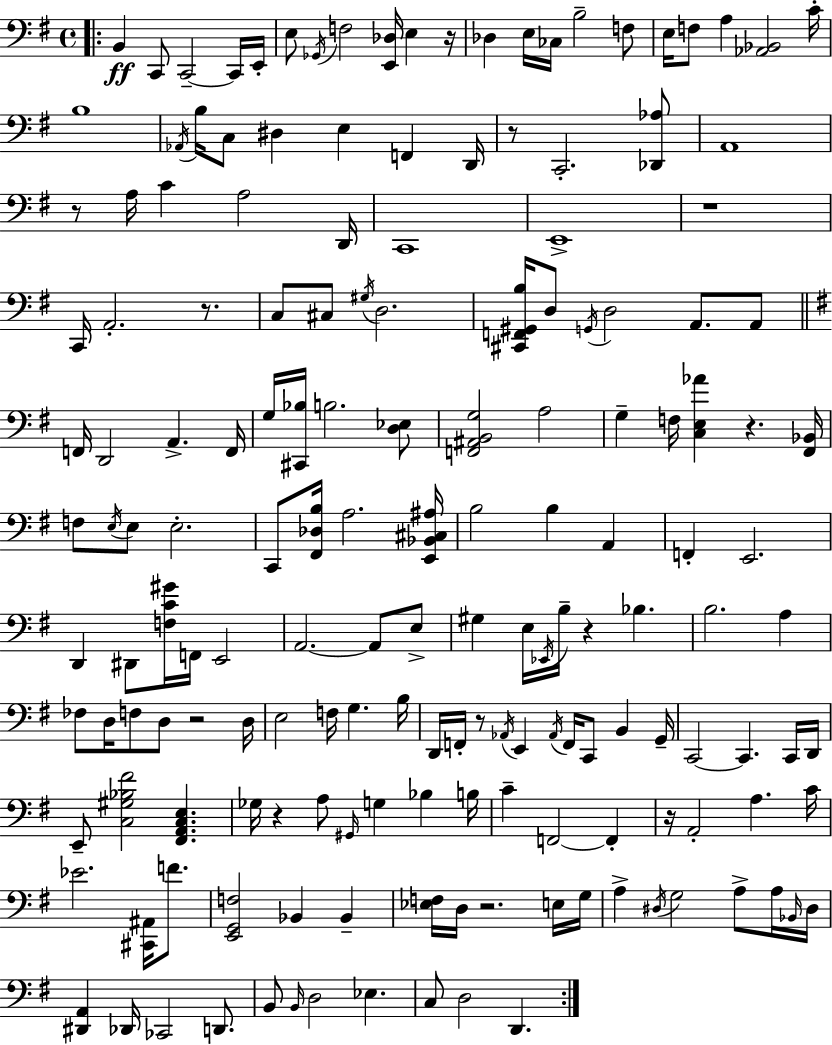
X:1
T:
M:C
L:1/8
K:G clef=bass
|: !ff!B,,2 C,, !tenuto!C,,4- C,,/2 .E,,/2 | E, {/_G,,/2} =F,4 [E,,_D,]/2 E,2 z/2 | _D,2 E,/2 _C,/2 !tenuto!B,4 =F, | E,/2 =F, A,2 [_A,,_B,,]4 .C/2 |
B,8 | {/_A,,/2} B,/2 C, ^D,2 E,2 =F,,2 =D,,/2 | z .C,,6 [_D,,_A,] | A,,8 |
z A,/2 C2 A,4 D,,/2 | C,,8 | !accent!E,,8 | z8 |
C,,/2 .A,,6 z3/2 | C, ^C, {/^G,/2} D,6 | [^C,,=F,,^G,,B,]/2 D, {/=G,,/2} D,4 A,,3/2 A,, ||
K:G clef=bass
=F,,/2 D,,4 !accent!A,,3 =F,,/2 | G,/2 [^C,,_B,]/2 =B,6 [D,_E,] | [=F,,^A,,B,,G,]4 =A,4 | !tenuto!G,2 =F,/2 [C,E,_A]2 z3 [^F,,_B,,]/2 |
=F, {/E,/2} E, .E,6 | C,, [F,,_D,B,]/2 A,6 [E,,_B,,^C,^A,]/2 | B,4 B,2 A,,2 | .=F,,2 E,,6 |
D,,2 ^D,, [=F,C^G]/2 =F,,/2 E,,4 | A,,6- A,, !accent!E, | ^G,2 E,/2 {/_E,,/2} !tenuto!B,/2 z2 _B,3 | B,6 A,2 |
_F, D,/2 =F, D, z4 D,/2 | E,4 =F,/2 G,3 B,/2 | D,,/2 .=F,,/2 z {/_A,,/2} E,,2 {/_A,,/2} =F,,/2 C,, B,,2 !tenuto!G,,/2 | C,,4- C,,3 C,,/2 D,,/2 |
!tenuto!E,, [C,^G,_B,F]4 [F,,A,,C,E,]3 | _G,/2 z2 A, {^G,,/2} =G,2 _B,2 =B,/2 | !tenuto!C2 =F,,4- .=F,,2 | z/2 .A,,4 A,3 C/2 |
_E6 [^C,,^A,,]/2 =F3/2 | [E,,G,,=F,]4 _B,,2 !tenuto!_B,,2 | [_E,=F,]/2 D,/2 z6 =E,/2 G,/2 | !accent!A,2 {/^D,/2} G,4 !accent!A, A,/2 {_B,,/2} ^D,/2 |
[^D,,A,,]2 _D,,/2 _C,,4 =D,,3/2 | B,, {B,,/2} D,4 _E,3 | C, D,4 D,,3 :|